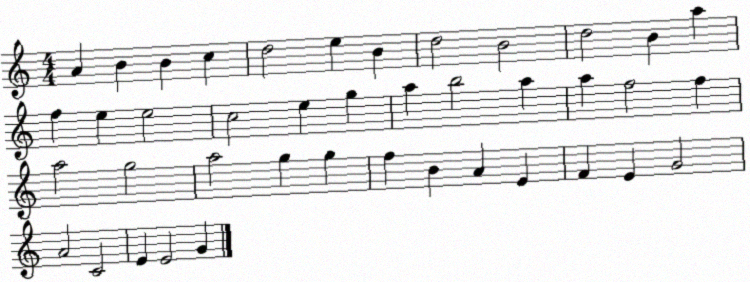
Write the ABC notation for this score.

X:1
T:
M:4/4
L:1/8
K:C
A2 B2 B2 c2 | d4 e2 B2 | d4 B4 | d4 B2 a2 |
f2 e2 e4 | c4 e2 g2 | a2 b4 a2 | a2 f4 f2 |
a4 g4 | a4 g2 g2 | f2 B2 A2 E2 | F2 E2 G4 |
A4 C4 | E2 E4 G2 |]